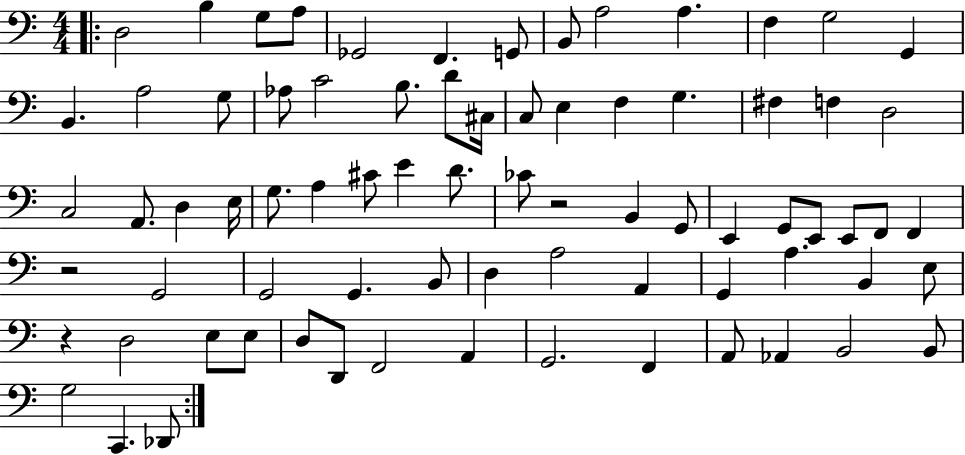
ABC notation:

X:1
T:
M:4/4
L:1/8
K:C clef=bass
|: D,4 B,2 G, A, | _G,,4 F,,3 =G,, | B,, A,4 A,3 | F,2 G,4 G,,2 |
B,,3 A,4 G, | _A, C4 B,3/2 D ^C,/2 | C, E,2 F,2 G,3 | ^F,2 =F,2 D,4 |
C,4 A,,3/2 D,2 E,/2 | G,3/2 A,2 ^C E2 D3/2 | _C z4 B,,2 G,, | E,,2 G,, E,, E,, F,, F,,2 |
z4 G,,4 | G,,4 G,,3 B,, | D,2 A,4 A,,2 | G,,2 A,3 B,,2 E, |
z2 D,4 E, E, | D, D,, F,,4 A,,2 | G,,6 F,,2 | A,, _A,,2 B,,4 B,, |
G,4 C,,3 _D,, :|